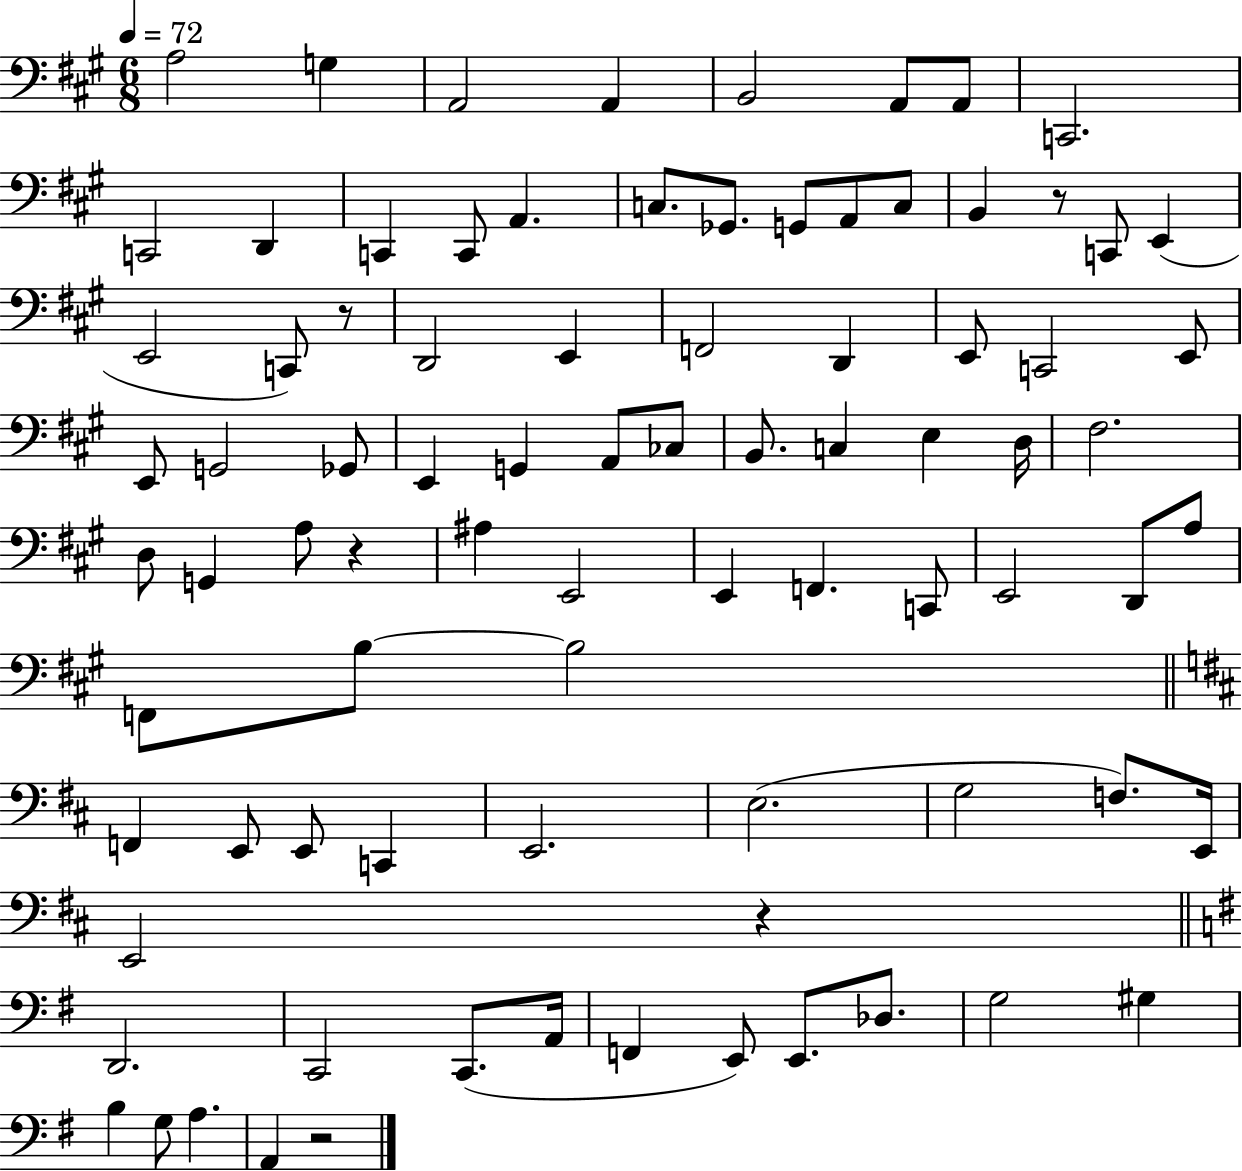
X:1
T:
M:6/8
L:1/8
Q:1/4=72
K:A clef=bass
A,4 =G,2 | A,,4 A,,2 | B,,4 A,, A,, | =C,,6 |
=C,,4 D,,2 | =C,,2 =C,, A,,3 | =C,3/2 _G,,3/2 =G,, A,, =C, | B,,2 z =C,, (E,,2 |
E,,4 =C,,) z | D,,4 E,,2 | =F,,4 D,,2 | E,, =C,,4 E,, |
E,, =G,,4 _G,, | E,,2 =G,,2 A,, _C, | B,,3/2 =C,2 E,2 D,/2 | F,6 |
D, =G,,2 A, z2 | ^A,2 E,,4 | E,,2 =F,,3 =C,, | E,,4 D,, A, |
=F,, B,- B,4 ||
K:Bm clef=bass
=F,,2 E,, E,, =C,,2 | E,,6 | (E,6 | G,4 =F,3/2) E,,/2 |
E,,4 z2 ||
K:Em clef=bass
D,,6 | C,,4 (C,,3/2 A,,/2 | =F,,2 E,,) E,,3/2 _D,3/2 | G,4 ^G,2 |
B,2 G, A,3 | A,,2 z4 |]